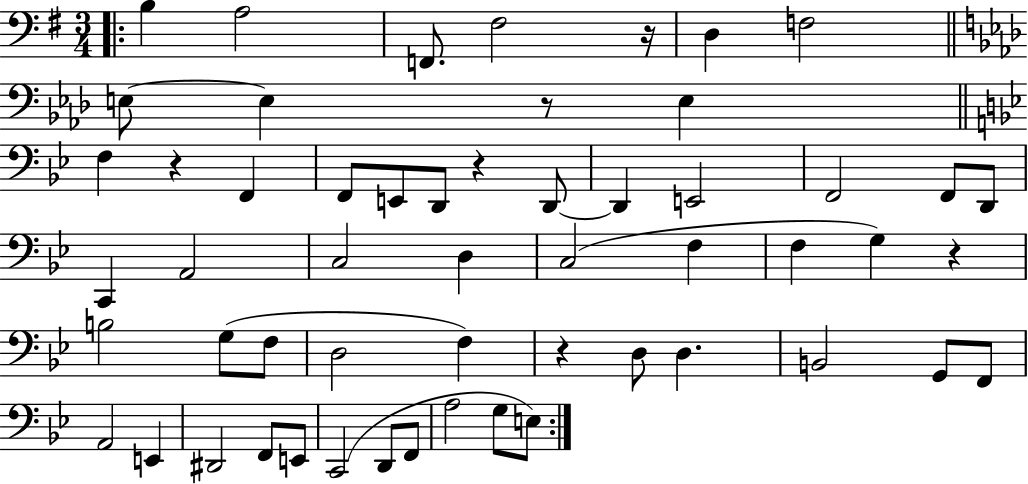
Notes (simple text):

B3/q A3/h F2/e. F#3/h R/s D3/q F3/h E3/e E3/q R/e E3/q F3/q R/q F2/q F2/e E2/e D2/e R/q D2/e D2/q E2/h F2/h F2/e D2/e C2/q A2/h C3/h D3/q C3/h F3/q F3/q G3/q R/q B3/h G3/e F3/e D3/h F3/q R/q D3/e D3/q. B2/h G2/e F2/e A2/h E2/q D#2/h F2/e E2/e C2/h D2/e F2/e A3/h G3/e E3/e